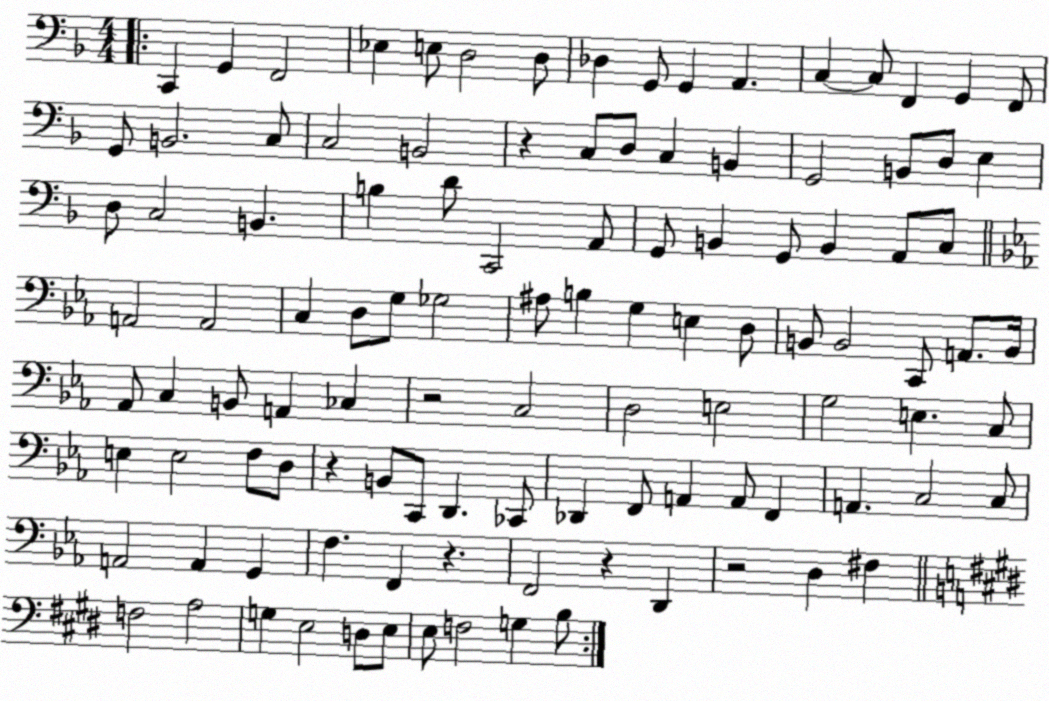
X:1
T:
M:4/4
L:1/8
K:F clef=bass
|: C,,2 G,,2 F,,4 | _E,2 =E, D,4 D, | _D,2 G,, G,,2 A,,3 | C,2- C, F,,2 G,,2 F,, |
G,, =B,,6 C, | C,4 =B,,4 | z2 C, D, C,2 =B,,2 | G,,4 =B,, D, E,2 |
D, C,4 =B,,3 | =B,2 D C,,4 A,, | G,, =B,,2 G,, =B,,2 A,, C, ||
K:Cm clef=bass
=A,,4 =A,,4 | C,2 D, G, _G,4 | ^A, =B,2 G,2 =E,2 D, | =B,, =B,,4 C,, =A,,3/2 =B,,/2 |
A,, C,2 =B,, =A,,2 _C,2 | z4 C,4 | D,4 =E,4 | G,4 =E,3 C, |
=E,2 =E,4 F, D, | z2 =B,, C,, D,,3 _C,, | _D,,2 F,, =A,,2 =A,, F,,2 | =A,,3 C,4 C, |
=A,,4 =A,,2 G,,2 | F,3 F,,2 z3 | F,,4 z2 D,,2 | z4 D,2 ^F,2 ||
K:E clef=bass
=F,4 A,4 | =G,2 E,4 =D, E, | E, =F,4 =G,2 B, :|